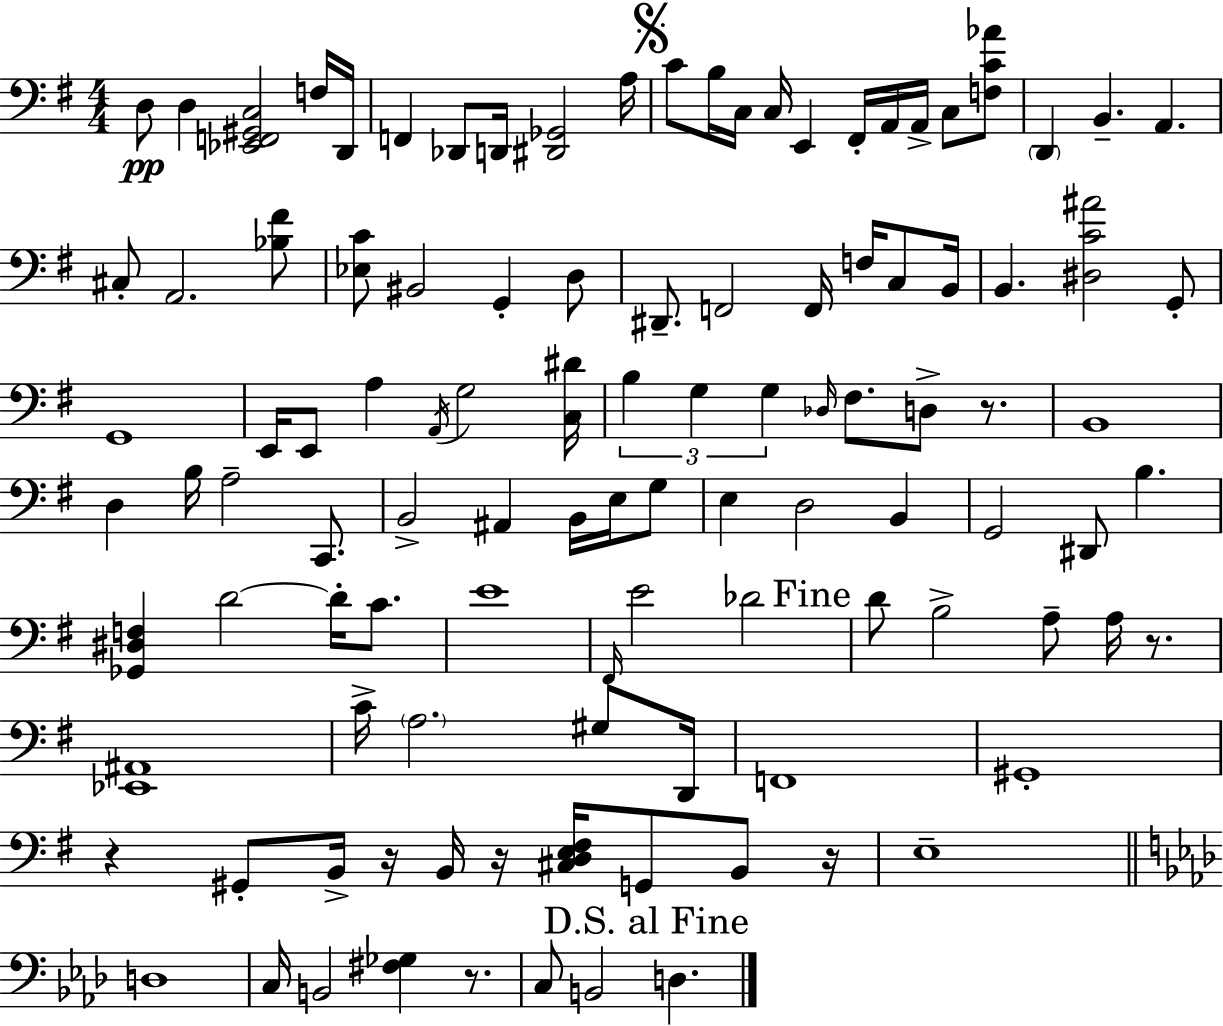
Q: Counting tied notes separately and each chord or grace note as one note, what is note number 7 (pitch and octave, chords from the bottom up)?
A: Db2